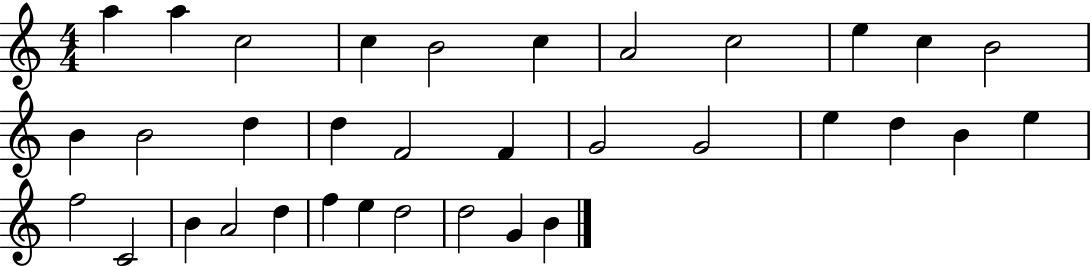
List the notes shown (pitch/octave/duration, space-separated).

A5/q A5/q C5/h C5/q B4/h C5/q A4/h C5/h E5/q C5/q B4/h B4/q B4/h D5/q D5/q F4/h F4/q G4/h G4/h E5/q D5/q B4/q E5/q F5/h C4/h B4/q A4/h D5/q F5/q E5/q D5/h D5/h G4/q B4/q